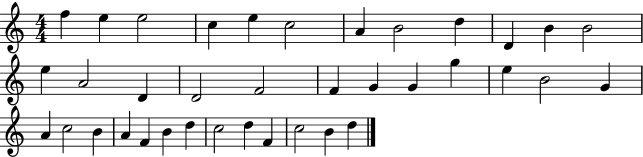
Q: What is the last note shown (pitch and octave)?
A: D5